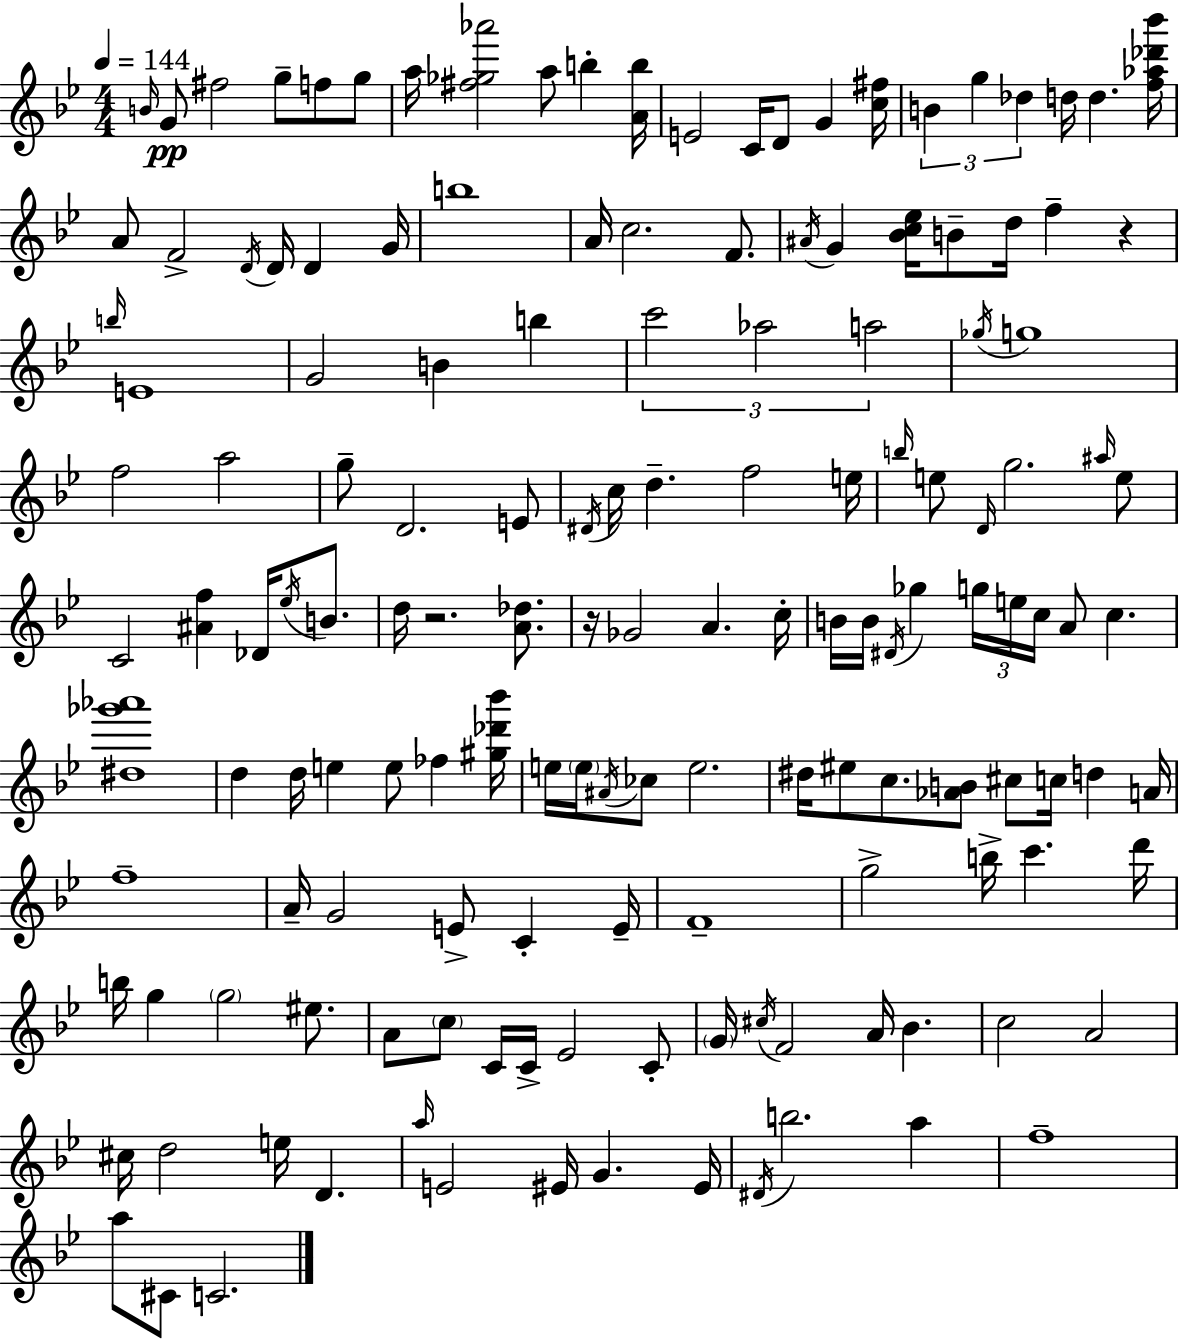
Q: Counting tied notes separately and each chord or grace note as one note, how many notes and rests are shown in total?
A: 150